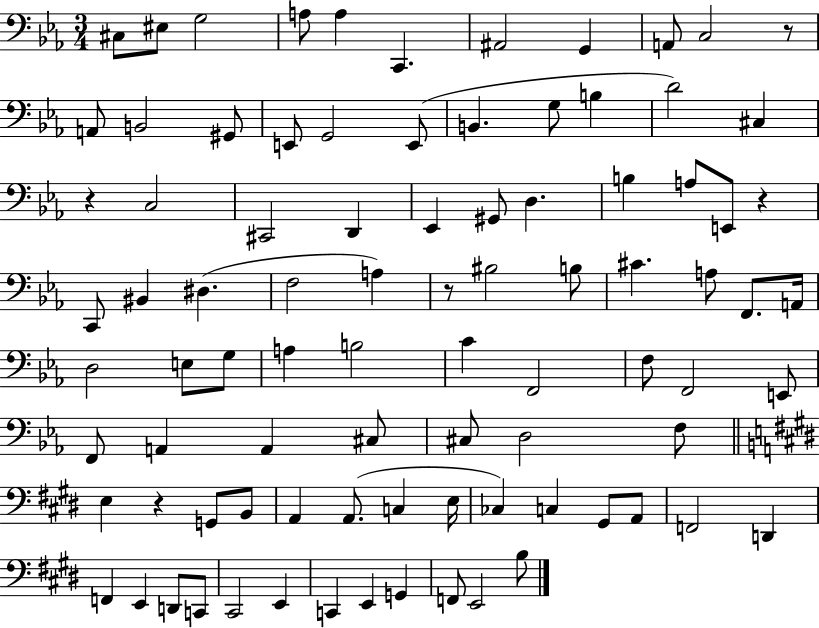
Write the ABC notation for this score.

X:1
T:
M:3/4
L:1/8
K:Eb clef=bass
^C, ^E, G,4 | =A, =A,2 C,,3 | ^A,,4 G,,2 | =A,, C,4 z |
=A,, =B,,4 ^G,, | =E,, G,,4 (=E,, | =B,,3 G, =B,2 | D4) ^C,2 |
z2 C,4 | ^C,,4 D,,2 | E,,2 ^G,, D,3 | =B,2 =A, =E,, z2 |
C,, ^B,,2 (^D,3 | F,4 =A,2) | z ^B,4 =B, | ^C3 =A, F,,3/2 =A,,/2 |
D,4 =E, G, | =A,2 =B,4 | C2 F,,4 | F, F,,4 =E,, |
F,, =A,,2 =A,,2 ^C, | ^C, D,4 F, ||
K:E clef=bass
E,2 z2 =G,, B,, | A,,2 (A,,3/2 =C,2 E,/2 | _C,2) =C,2 G,, A,, | =F,,4 =D,,2 |
=F,,2 E,,2 =D,, =C,, | C,,4 E,,2 | =C,,2 E,,2 =G,,2 | =F,, E,,4 B, |]